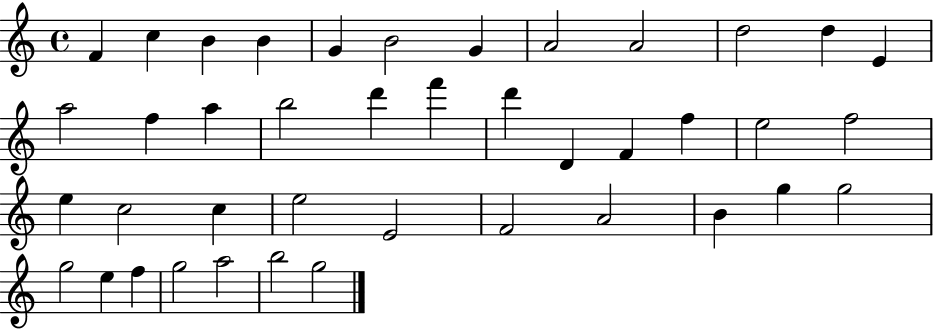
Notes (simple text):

F4/q C5/q B4/q B4/q G4/q B4/h G4/q A4/h A4/h D5/h D5/q E4/q A5/h F5/q A5/q B5/h D6/q F6/q D6/q D4/q F4/q F5/q E5/h F5/h E5/q C5/h C5/q E5/h E4/h F4/h A4/h B4/q G5/q G5/h G5/h E5/q F5/q G5/h A5/h B5/h G5/h